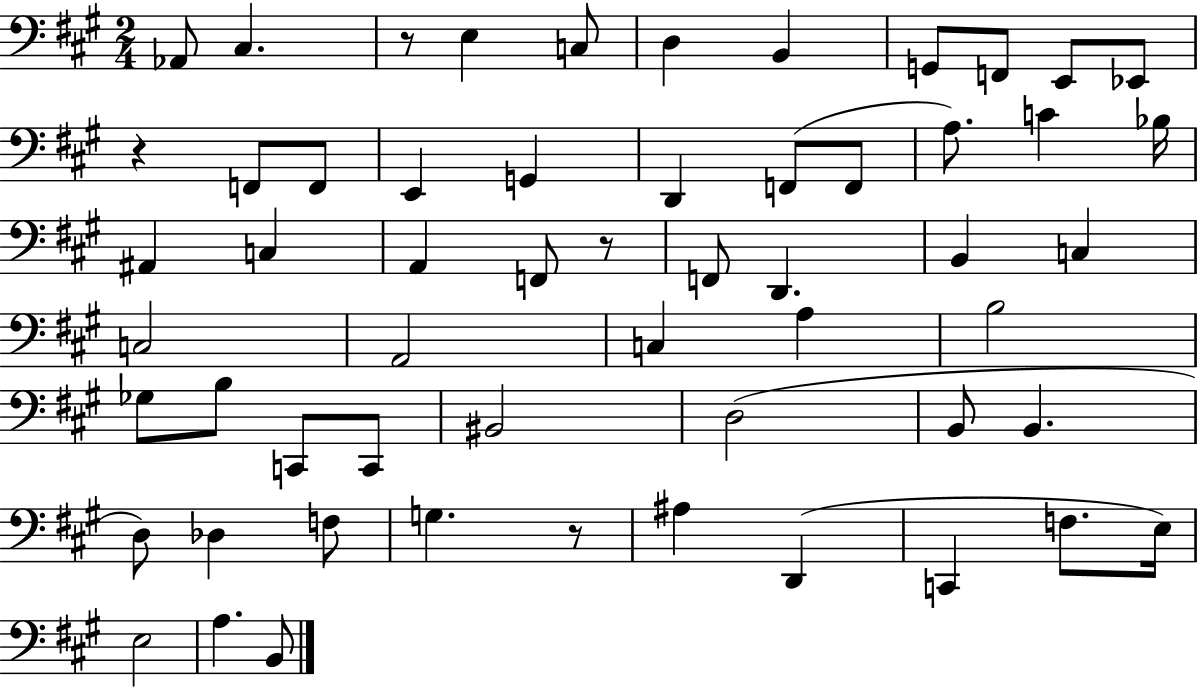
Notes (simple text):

Ab2/e C#3/q. R/e E3/q C3/e D3/q B2/q G2/e F2/e E2/e Eb2/e R/q F2/e F2/e E2/q G2/q D2/q F2/e F2/e A3/e. C4/q Bb3/s A#2/q C3/q A2/q F2/e R/e F2/e D2/q. B2/q C3/q C3/h A2/h C3/q A3/q B3/h Gb3/e B3/e C2/e C2/e B#2/h D3/h B2/e B2/q. D3/e Db3/q F3/e G3/q. R/e A#3/q D2/q C2/q F3/e. E3/s E3/h A3/q. B2/e